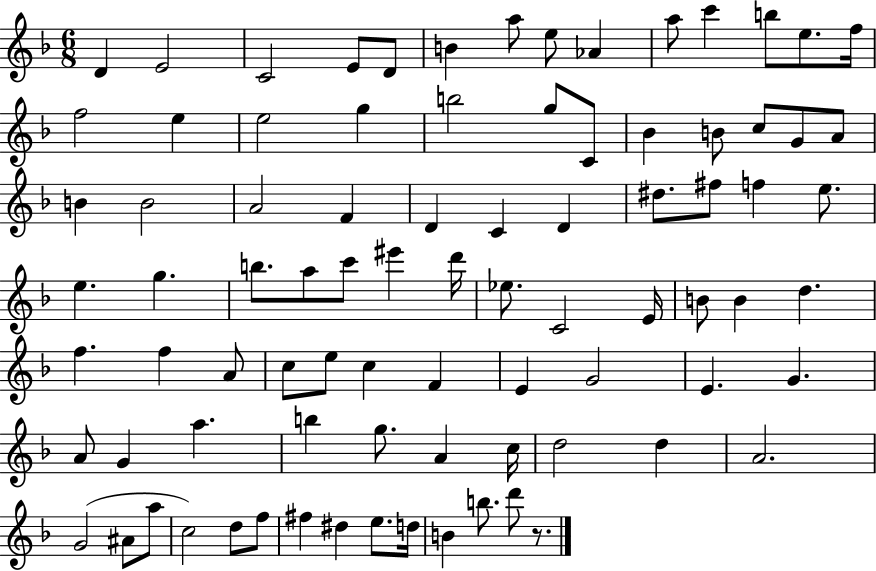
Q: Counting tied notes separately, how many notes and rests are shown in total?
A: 85